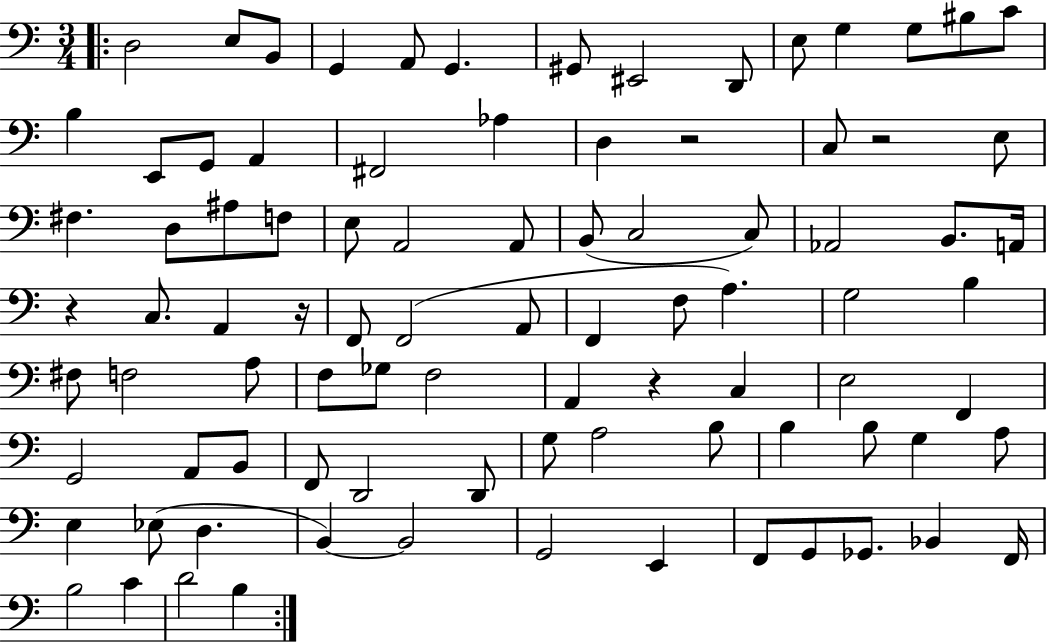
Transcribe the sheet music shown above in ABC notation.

X:1
T:
M:3/4
L:1/8
K:C clef=bass
|: D,4 E, B,, | G,,2 A,, G,,3 | ^G,, ^E,,4 D,, | E, G,2 G, ^B, C |
B,2 E,, G,, A,,2 | ^F,,4 _A,2 | D,2 z4 | C, z4 E, |
^F,3 D, ^A, =F, | E, A,,4 A,, | (B,, C,4 C,) | _A,,4 B,,3/2 =A,,/2 |
z2 C,3/2 A,,2 z/2 | F,, (F,,4 A,, | F,,2 F, A,3) | G,4 B,2 |
^F, =F,4 A, | F, _G, F,4 | A,,2 z2 C,2 | E,4 F,,2 |
G,,4 A,, B,, | F,, D,,4 D,, | G, A,4 B, | B,2 B, G,2 A, |
E,2 (_E, D,3 | B,,2-) B,,4 | G,,4 E,,2 | F,, G,, _G,,3/2 _B,,2 F,,/2 |
B,4 C2 | D4 B,2 :|